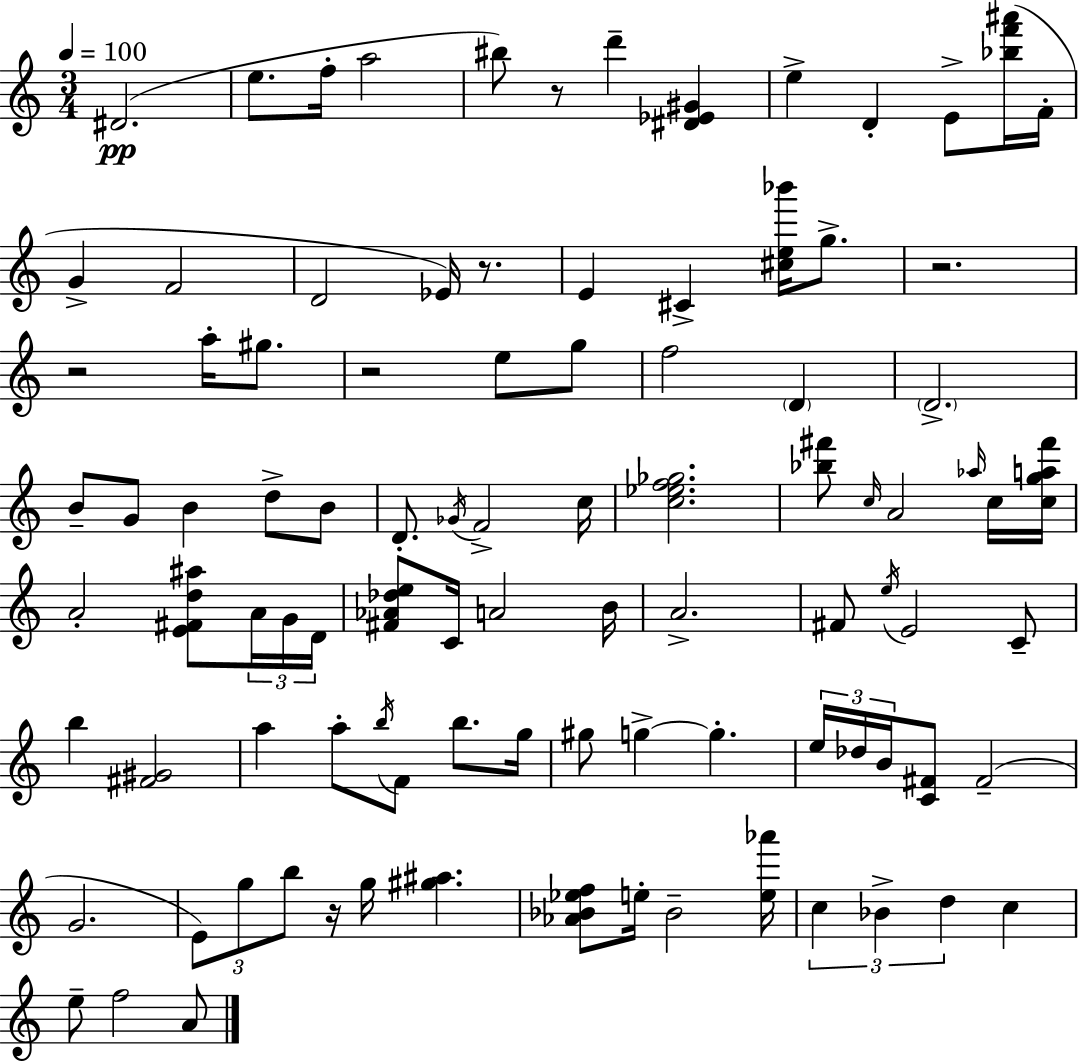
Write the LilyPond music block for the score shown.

{
  \clef treble
  \numericTimeSignature
  \time 3/4
  \key c \major
  \tempo 4 = 100
  dis'2.(\pp | e''8. f''16-. a''2 | bis''8) r8 d'''4-- <dis' ees' gis'>4 | e''4-> d'4-. e'8-> <bes'' f''' ais'''>16( f'16-. | \break g'4-> f'2 | d'2 ees'16) r8. | e'4 cis'4-> <cis'' e'' bes'''>16 g''8.-> | r2. | \break r2 a''16-. gis''8. | r2 e''8 g''8 | f''2 \parenthesize d'4 | \parenthesize d'2.-> | \break b'8-- g'8 b'4 d''8-> b'8 | d'8.-. \acciaccatura { ges'16 } f'2-> c''16 | <c'' ees'' f'' ges''>2. | <bes'' fis'''>8 \grace { c''16 } a'2 \grace { aes''16 } c''16 <c'' g'' a'' fis'''>16 | \break a'2-. <e' fis' d'' ais''>8 \tuplet 3/2 { a'16 g'16 d'16 } | <fis' aes' des'' e''>8 c'16 a'2 b'16 | a'2.-> | fis'8 \acciaccatura { e''16 } e'2 c'8-- | \break b''4 <fis' gis'>2 | a''4 a''8-. \acciaccatura { b''16 } f'8 b''8. g''16 | gis''8 g''4->~ g''4.-. | \tuplet 3/2 { e''16 des''16 b'16 } <c' fis'>8 fis'2--( | \break g'2. | \tuplet 3/2 { e'8) g''8 b''8 } r16 g''16 <gis'' ais''>4. | <aes' bes' ees'' f''>8 e''16-. bes'2-- <e'' aes'''>16 | \tuplet 3/2 { c''4 bes'4-> d''4 } c''4 | \break e''8-- f''2 a'8 | \bar "|."
}